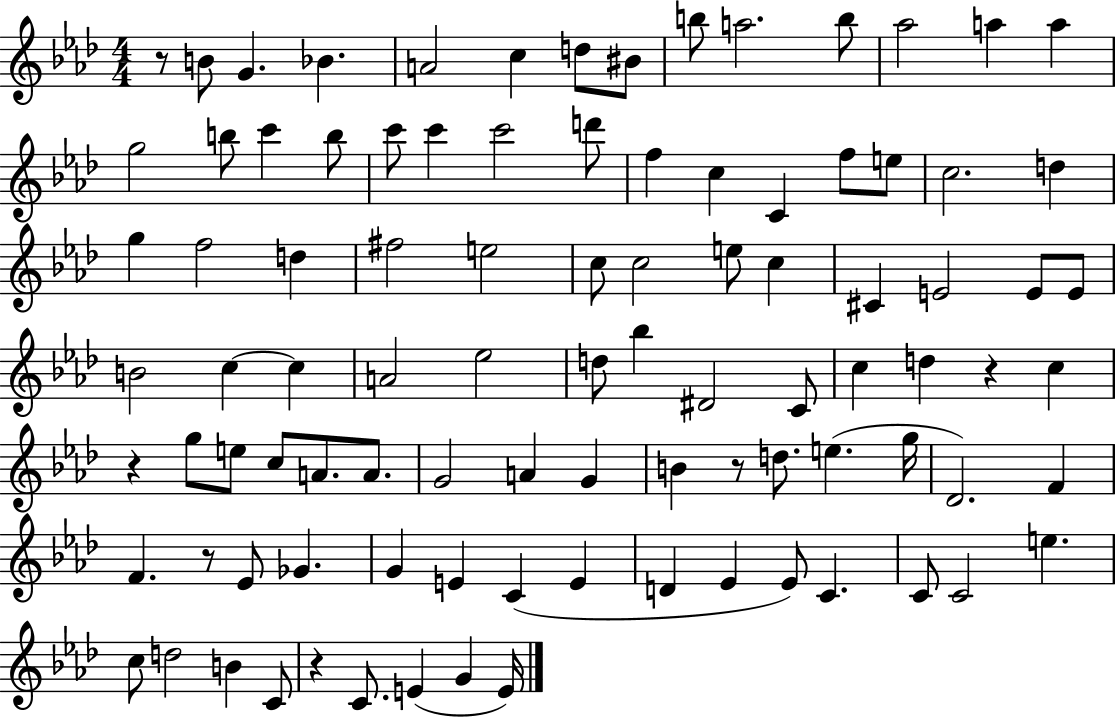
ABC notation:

X:1
T:
M:4/4
L:1/8
K:Ab
z =B G3 _B3 | =A4 c2 =d ^B | =b =a6 =b | a4 =a2 =a2 |
g4 =b c'2 =b | c' c'2 c'4 =d' | f2 c2 C2 f =e | c6 =d2 |
g2 f4 =d2 | ^f4 =e4 | c c4 =e c2 | ^C2 =E4 =E =E |
=B4 c2- c2 | =A4 e4 | =d b2 ^D4 C | c2 =d2 z2 c2 |
z2 g =e c =A3/2 =A3/2 | G4 =A2 G2 | =B2 z =d3/2 (=e3 g/2 | D6) F2 |
F3 z E _G3 | G2 =E2 (C2 =E2 | =D2 E2 E) C3 | C C4 =e3 |
c =d4 =B2 C | z2 C3/2 (=E2 G2 =E/2) |]